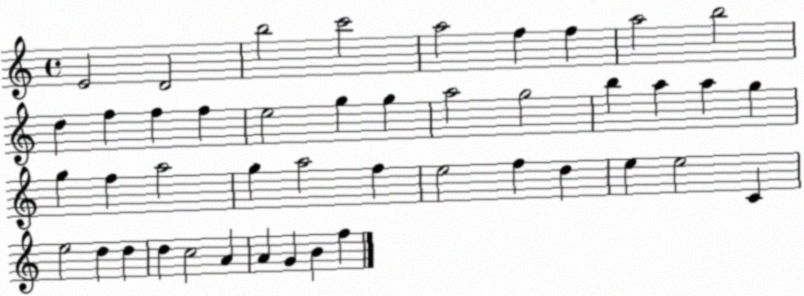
X:1
T:
M:C
L:1/8
K:C
E4 D4 | b4 c'4 | a4 f2 f2 | a4 b4 |
d2 f2 f2 f2 | e4 g2 g2 | a4 g4 | b2 a2 a2 g2 |
g2 f2 a4 | g2 a4 f2 | e4 f2 d2 | e2 e4 C2 |
e4 d2 d2 | d2 c4 A2 | A2 G2 B2 f2 |]